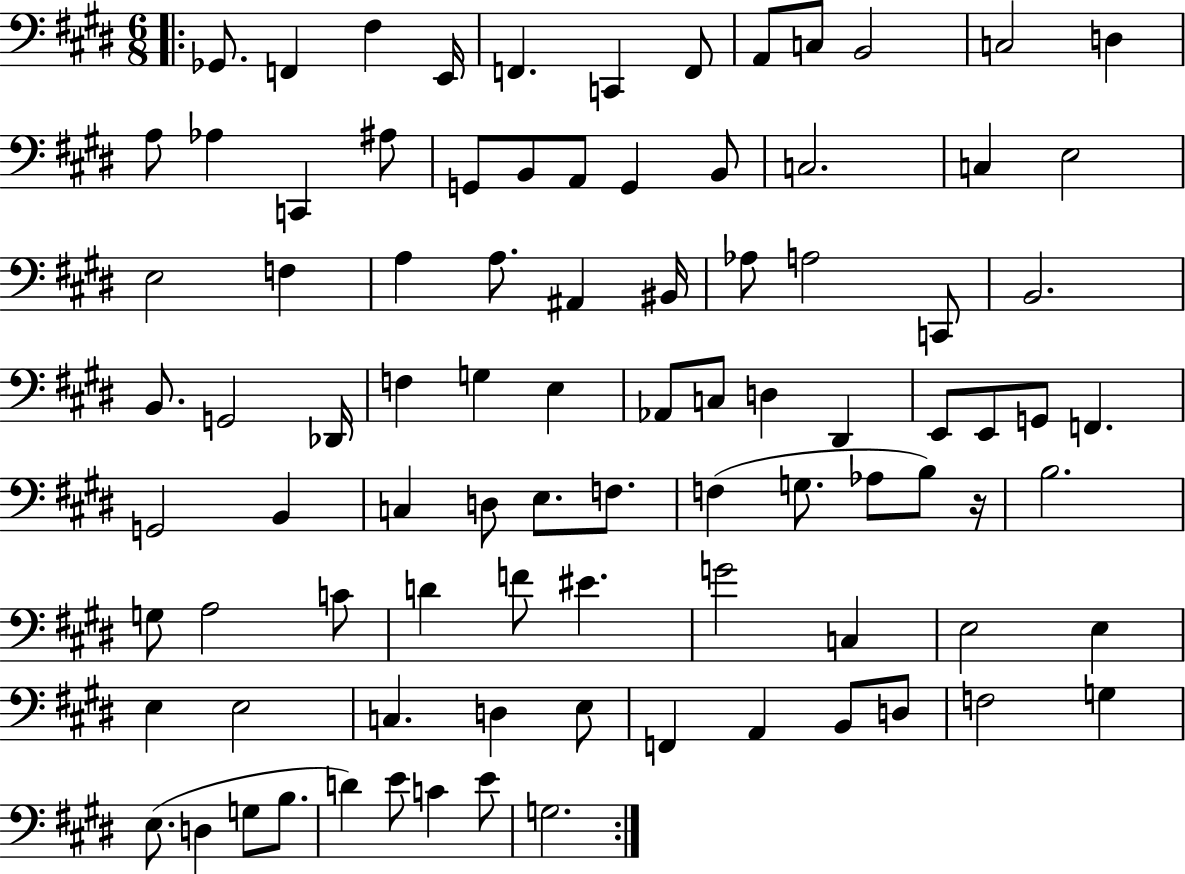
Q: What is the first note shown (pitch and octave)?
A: Gb2